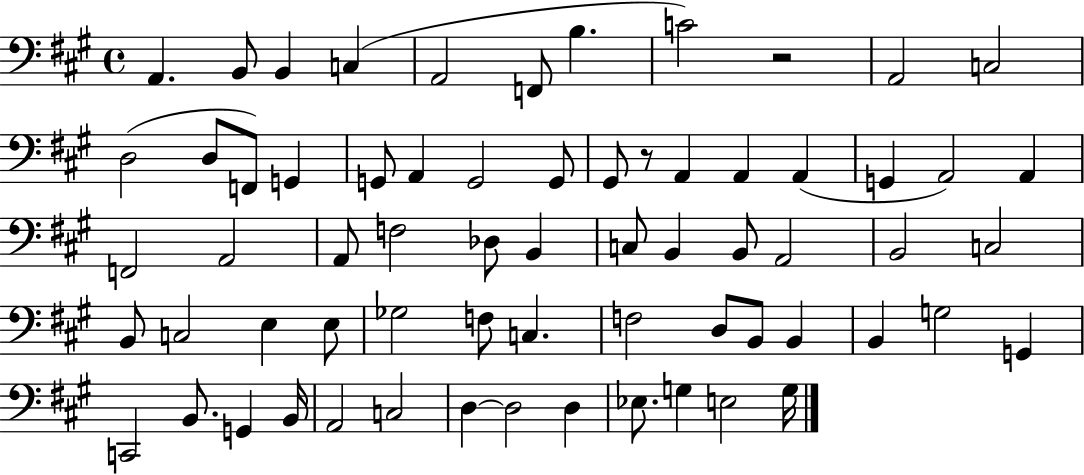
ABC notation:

X:1
T:
M:C
L:1/8
K:A clef=bass
A,,3 B,, B,,2 (=C,2 | A,,4 =F,, B,3 | =C4) z4 | A,,4 =C,4 |
(D,4 D, =F,,) =G,,2 | =G,, A,,2 =G,,4 =G,, | G,, z A,,2 A,,2 (A,,2 | =G,,2 A,,4) A,,2 |
=F,,4 A,,4 | A,, =F,4 _D, B,,2 | =C, B,,2 B,, A,,4 | B,,4 =C,4 |
B,, =C,4 E,2 E, | _G,4 =F, =C,3 | =F,4 D, B,, B,,2 | B,,2 =G,4 =G,,2 |
=C,,4 B,,3/2 =G,,2 B,,/2 | A,,4 =C,4 | D,2- D,4 D,2 | _E,3/2 =G,2 =E,4 =G,/2 |]